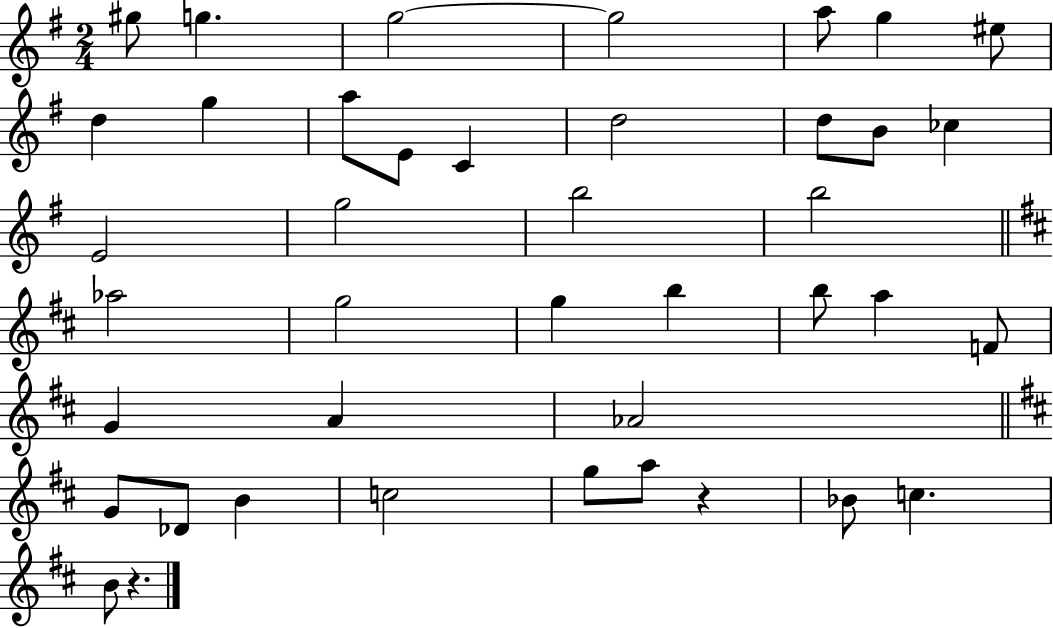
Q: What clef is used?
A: treble